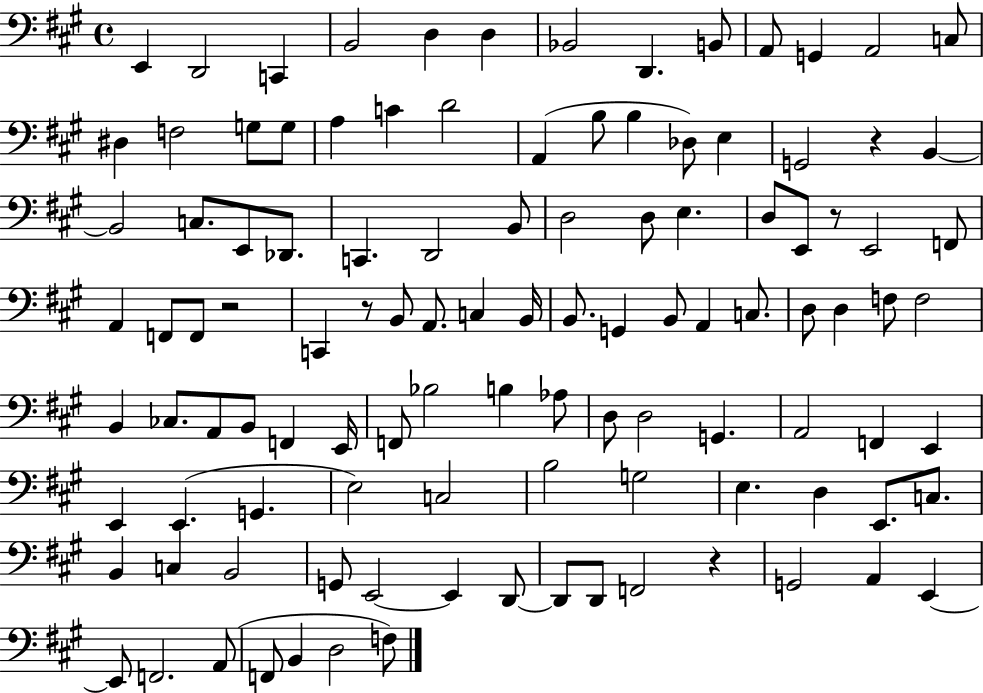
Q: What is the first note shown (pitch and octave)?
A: E2